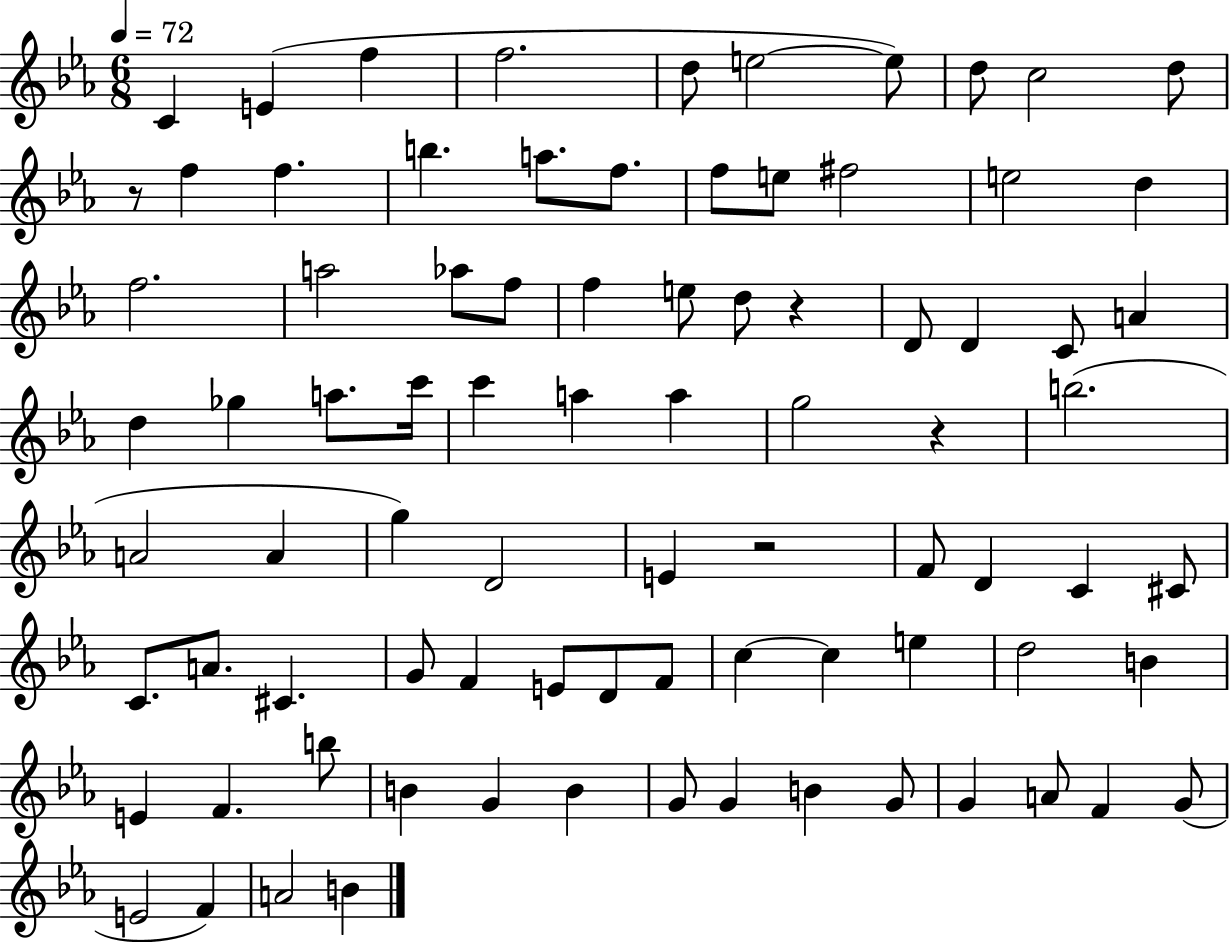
X:1
T:
M:6/8
L:1/8
Q:1/4=72
K:Eb
C2 (=E2 f2 | f6 | d =e4- =e) | d c4 d |
z f2 f3 | =b3 =a3/2 f3/2 | f =e ^f4 | =e4 d2 |
f6 | =a4 _a f | f2 =e d z2 | D D2 C =A2 |
d2 _g2 =a3/2 c'/2 | c'2 =a2 =a2 | g4 z2 | (=b6 |
=A4 =A2 | g2) D4 | =E2 z4 | F D2 C2 ^C |
C3/2 =A3/2 ^C3 | G F2 =E D F | c2- c2 =e2 | d4 =B2 |
=E2 F3 =b | =B2 G2 =B2 | G G2 =B2 G | G2 =A F2 (G |
=E4 F2) | =A4 =B2 |]